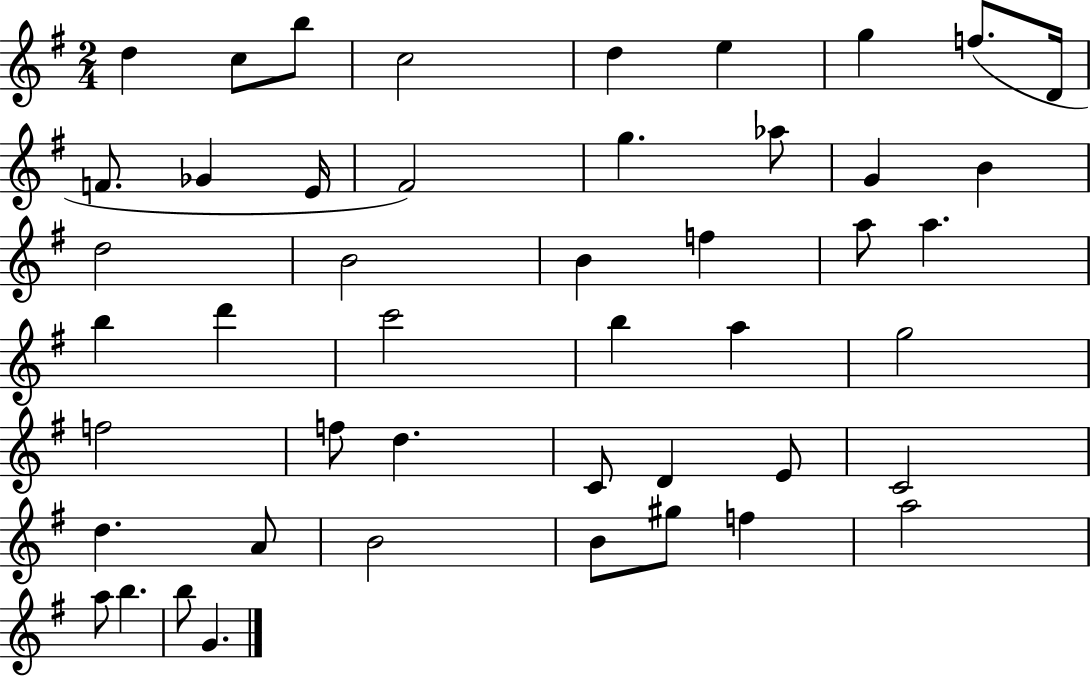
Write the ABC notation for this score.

X:1
T:
M:2/4
L:1/8
K:G
d2 c b | c4 | d2 e2 | g2 (=f3/2 D/2 |
=F3/2 _G2 E/2 | F4) | g3 _a | G2 B2 |
d4 | B4 | B2 =f2 | a a3 |
b2 d'2 | c'4 | b2 a2 | g4 |
=f4 | =f d3 | C D2 E | C4 |
d3 A | B4 | B ^g =f2 | a4 |
a b3 | b G3 |]